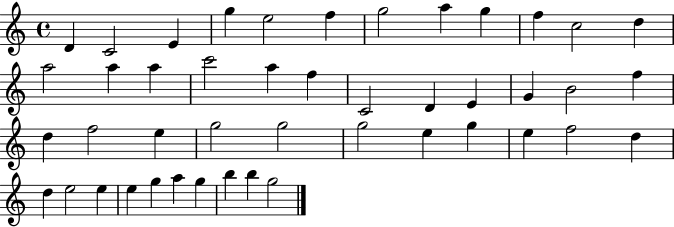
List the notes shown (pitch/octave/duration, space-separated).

D4/q C4/h E4/q G5/q E5/h F5/q G5/h A5/q G5/q F5/q C5/h D5/q A5/h A5/q A5/q C6/h A5/q F5/q C4/h D4/q E4/q G4/q B4/h F5/q D5/q F5/h E5/q G5/h G5/h G5/h E5/q G5/q E5/q F5/h D5/q D5/q E5/h E5/q E5/q G5/q A5/q G5/q B5/q B5/q G5/h